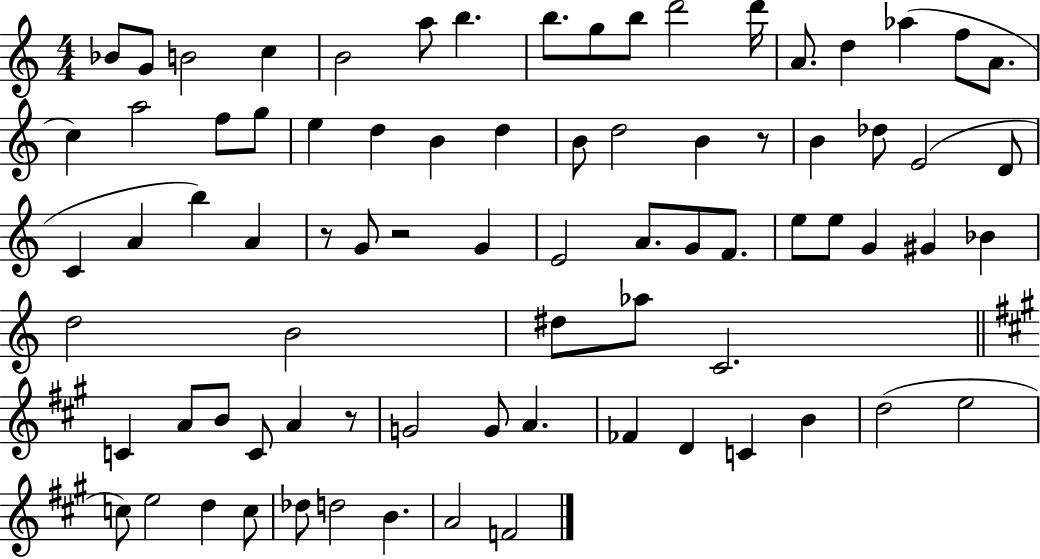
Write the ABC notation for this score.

X:1
T:
M:4/4
L:1/8
K:C
_B G =B4 c2 | B4 a b3 | b3/2 g b d'4 d'/2 | A3/2 d2 (_a2 f =A3/2 |
c2) a4 f g | e2 d2 B2 d2 | B d4 B2 z | B2 _d (E4 =D |
C2 A2 b2) A2 | z G z4 G2 | E4 A3/2 G F3/2 | e e G2 ^G2 _B2 |
d4 B4 | ^d _a C6 ||
K:A
=C2 A B =C A2 z | =G4 =G A3 | _F2 D2 =C2 B2 | (d4 e4 |
=c) e4 d2 =c | _d =d4 B3 | A4 =F4 |]